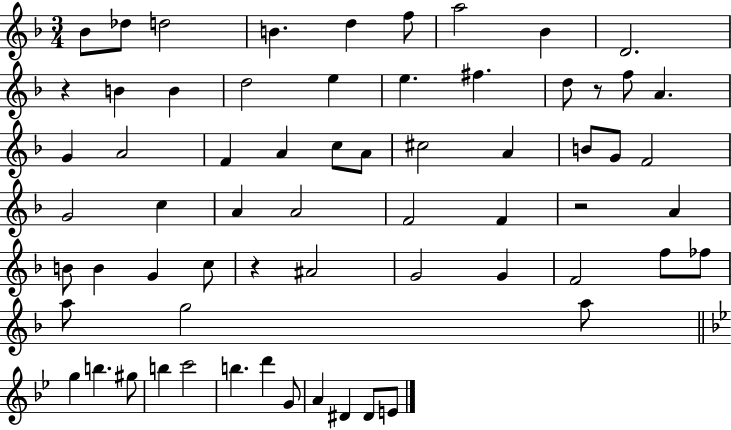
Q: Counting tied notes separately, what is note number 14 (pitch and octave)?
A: E5